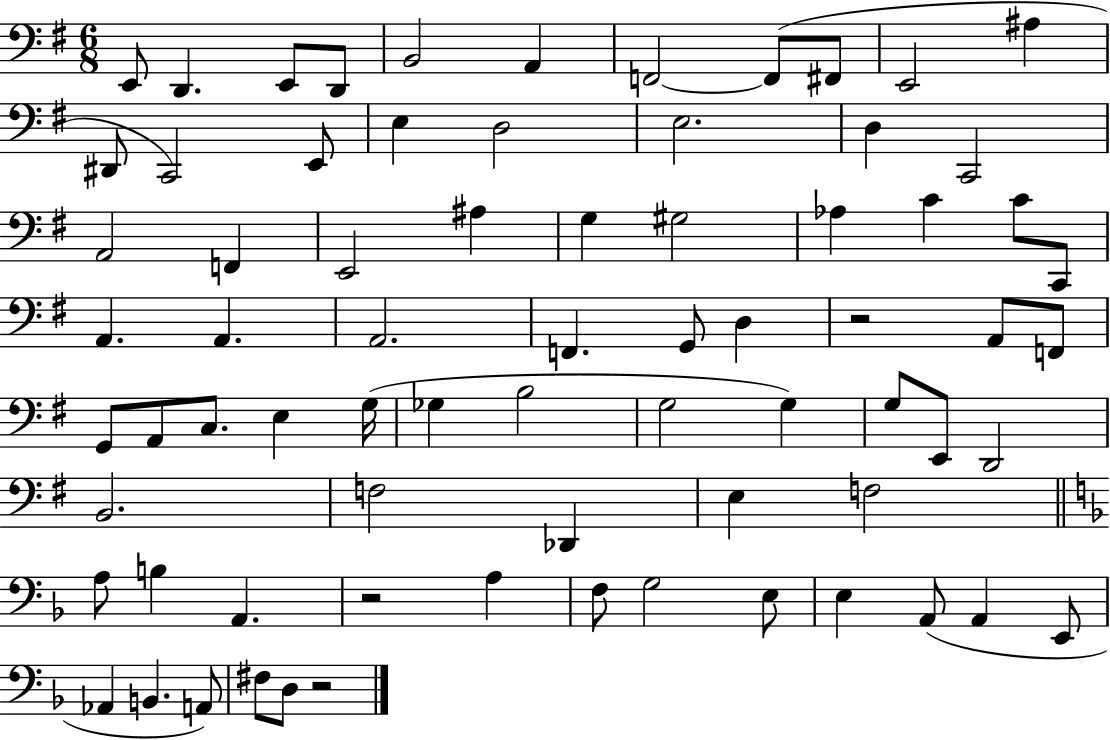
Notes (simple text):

E2/e D2/q. E2/e D2/e B2/h A2/q F2/h F2/e F#2/e E2/h A#3/q D#2/e C2/h E2/e E3/q D3/h E3/h. D3/q C2/h A2/h F2/q E2/h A#3/q G3/q G#3/h Ab3/q C4/q C4/e C2/e A2/q. A2/q. A2/h. F2/q. G2/e D3/q R/h A2/e F2/e G2/e A2/e C3/e. E3/q G3/s Gb3/q B3/h G3/h G3/q G3/e E2/e D2/h B2/h. F3/h Db2/q E3/q F3/h A3/e B3/q A2/q. R/h A3/q F3/e G3/h E3/e E3/q A2/e A2/q E2/e Ab2/q B2/q. A2/e F#3/e D3/e R/h